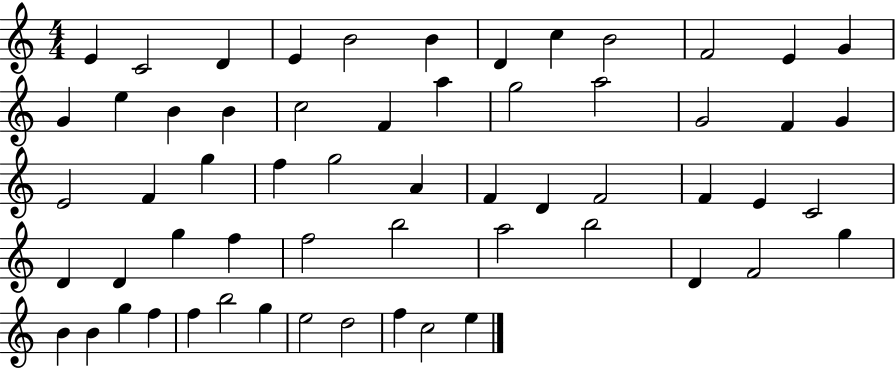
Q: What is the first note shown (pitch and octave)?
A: E4